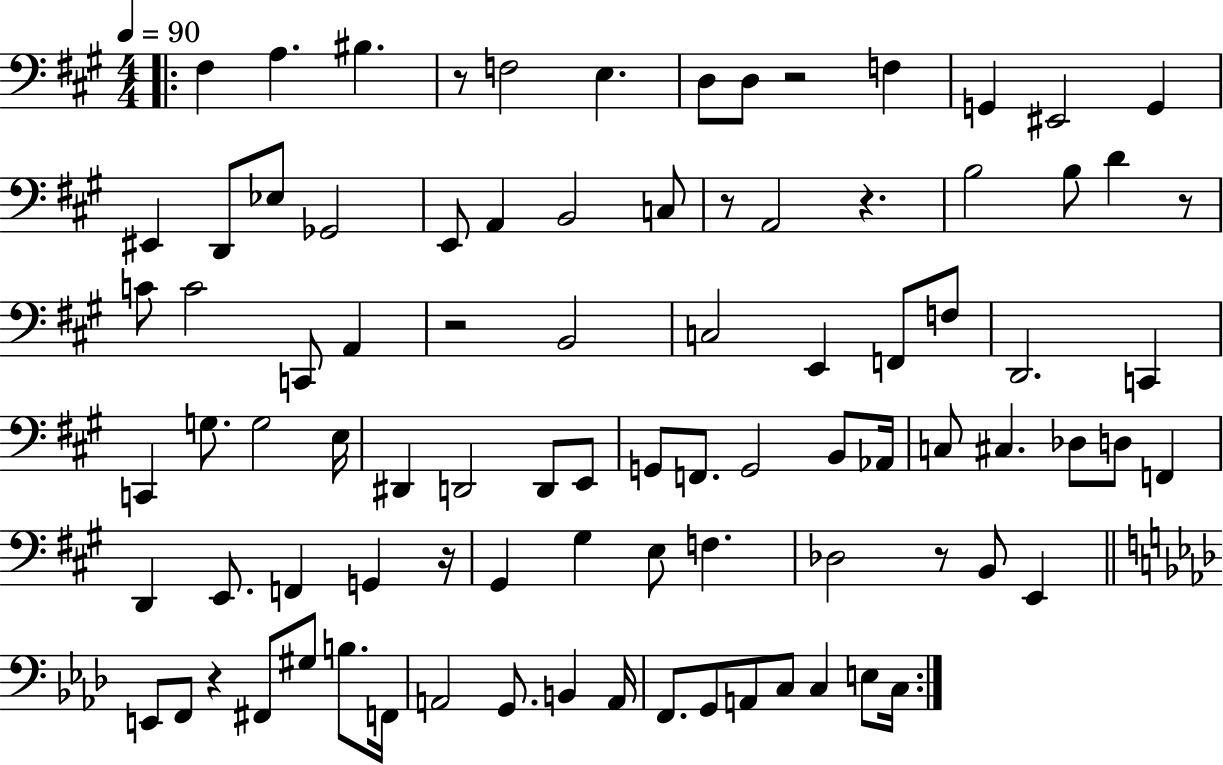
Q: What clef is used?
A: bass